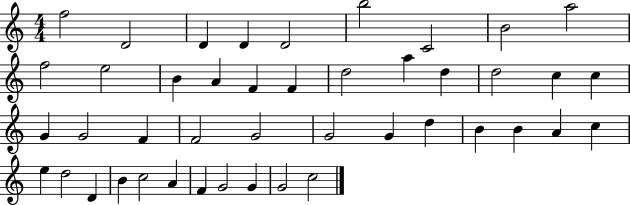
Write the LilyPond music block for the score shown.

{
  \clef treble
  \numericTimeSignature
  \time 4/4
  \key c \major
  f''2 d'2 | d'4 d'4 d'2 | b''2 c'2 | b'2 a''2 | \break f''2 e''2 | b'4 a'4 f'4 f'4 | d''2 a''4 d''4 | d''2 c''4 c''4 | \break g'4 g'2 f'4 | f'2 g'2 | g'2 g'4 d''4 | b'4 b'4 a'4 c''4 | \break e''4 d''2 d'4 | b'4 c''2 a'4 | f'4 g'2 g'4 | g'2 c''2 | \break \bar "|."
}